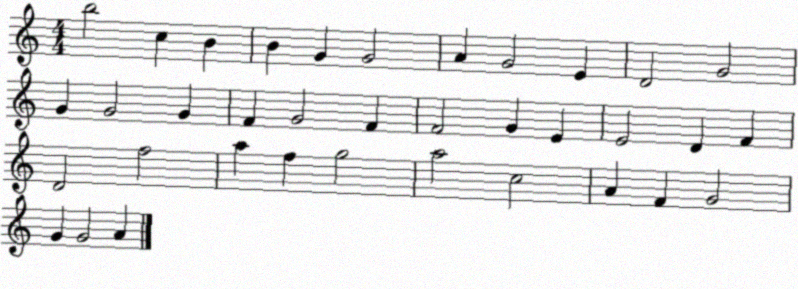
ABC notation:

X:1
T:
M:4/4
L:1/8
K:C
b4 c2 B2 | B2 G2 G4 | A2 G4 E2 | D4 G4 |
G2 G4 G2 | F2 G4 F2 | F4 G2 E2 | E4 D2 F2 |
D4 f4 | a2 f2 g4 | a4 c4 | A2 F2 G4 |
G2 G4 A2 |]